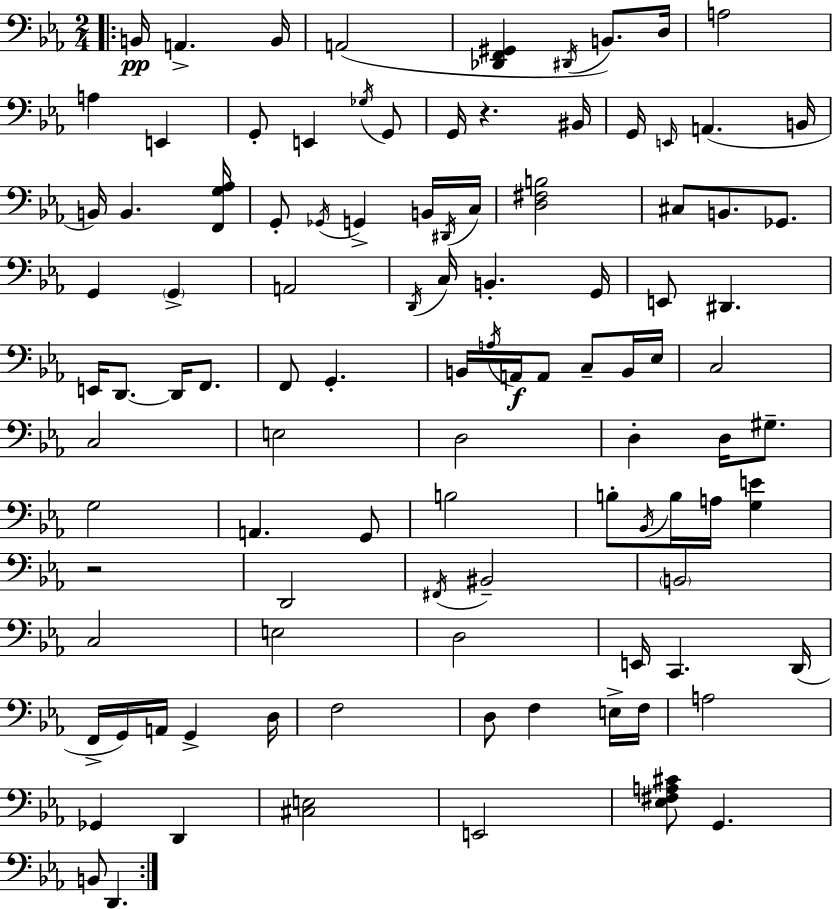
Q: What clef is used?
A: bass